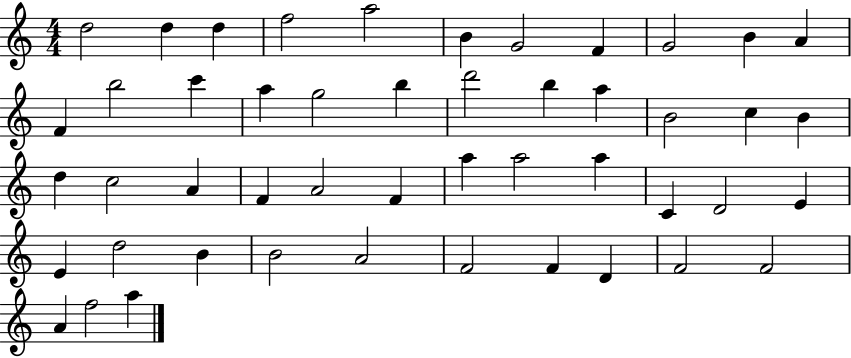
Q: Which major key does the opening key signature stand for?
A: C major